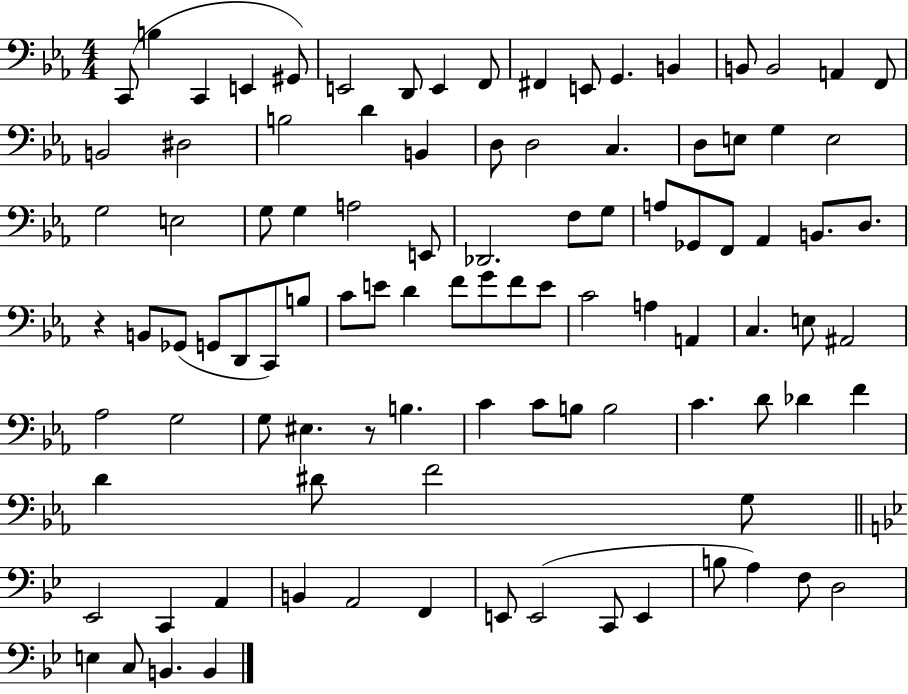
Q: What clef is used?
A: bass